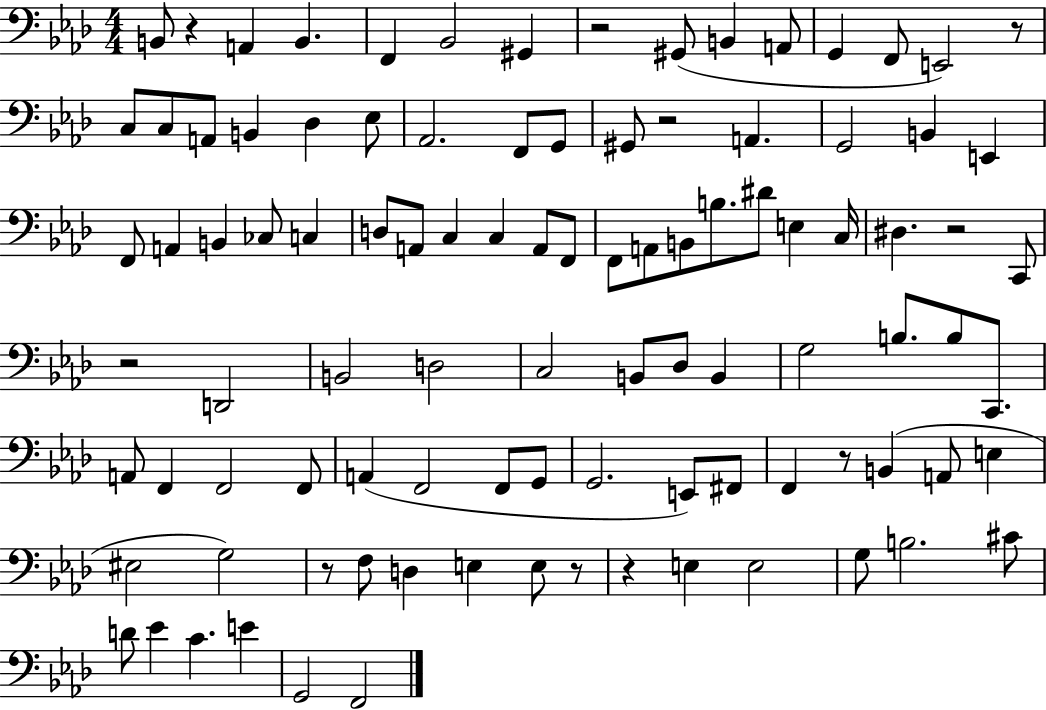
B2/e R/q A2/q B2/q. F2/q Bb2/h G#2/q R/h G#2/e B2/q A2/e G2/q F2/e E2/h R/e C3/e C3/e A2/e B2/q Db3/q Eb3/e Ab2/h. F2/e G2/e G#2/e R/h A2/q. G2/h B2/q E2/q F2/e A2/q B2/q Cb3/e C3/q D3/e A2/e C3/q C3/q A2/e F2/e F2/e A2/e B2/e B3/e. D#4/e E3/q C3/s D#3/q. R/h C2/e R/h D2/h B2/h D3/h C3/h B2/e Db3/e B2/q G3/h B3/e. B3/e C2/e. A2/e F2/q F2/h F2/e A2/q F2/h F2/e G2/e G2/h. E2/e F#2/e F2/q R/e B2/q A2/e E3/q E#3/h G3/h R/e F3/e D3/q E3/q E3/e R/e R/q E3/q E3/h G3/e B3/h. C#4/e D4/e Eb4/q C4/q. E4/q G2/h F2/h